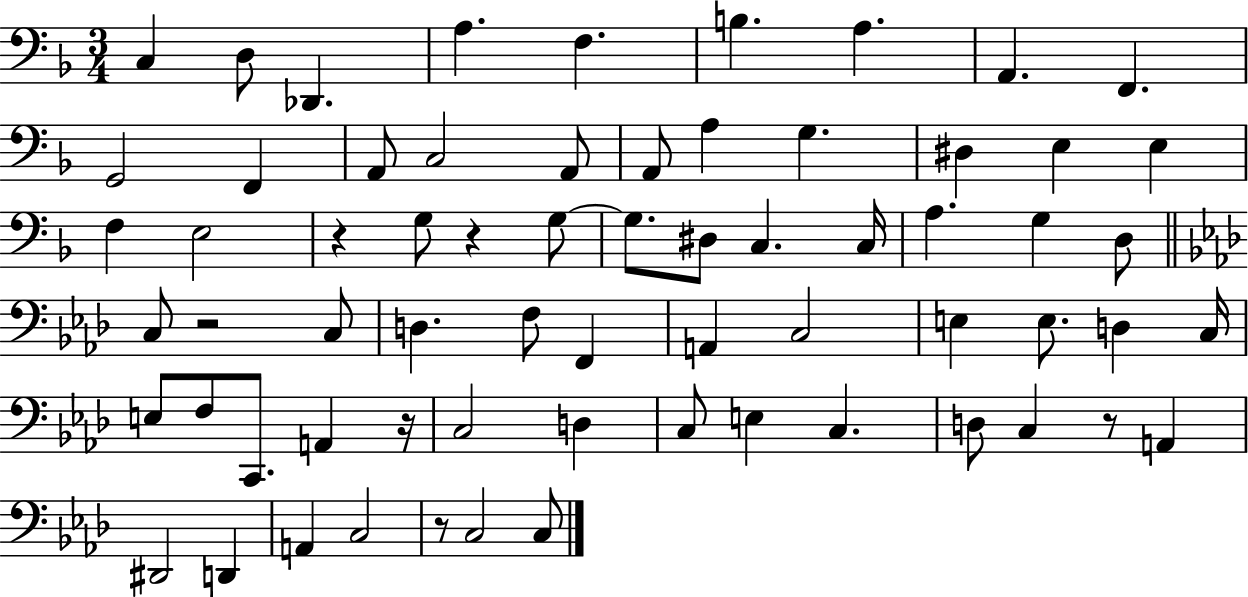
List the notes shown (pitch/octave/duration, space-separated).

C3/q D3/e Db2/q. A3/q. F3/q. B3/q. A3/q. A2/q. F2/q. G2/h F2/q A2/e C3/h A2/e A2/e A3/q G3/q. D#3/q E3/q E3/q F3/q E3/h R/q G3/e R/q G3/e G3/e. D#3/e C3/q. C3/s A3/q. G3/q D3/e C3/e R/h C3/e D3/q. F3/e F2/q A2/q C3/h E3/q E3/e. D3/q C3/s E3/e F3/e C2/e. A2/q R/s C3/h D3/q C3/e E3/q C3/q. D3/e C3/q R/e A2/q D#2/h D2/q A2/q C3/h R/e C3/h C3/e